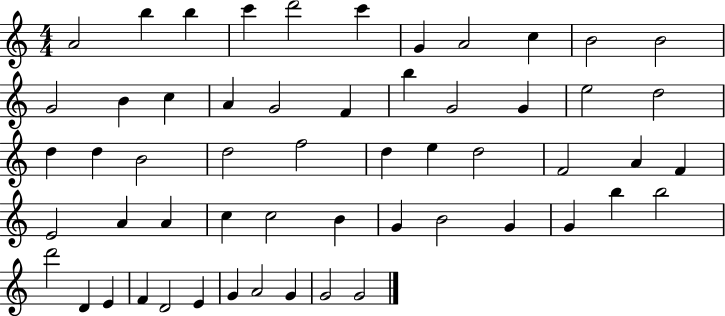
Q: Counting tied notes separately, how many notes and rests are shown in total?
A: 56